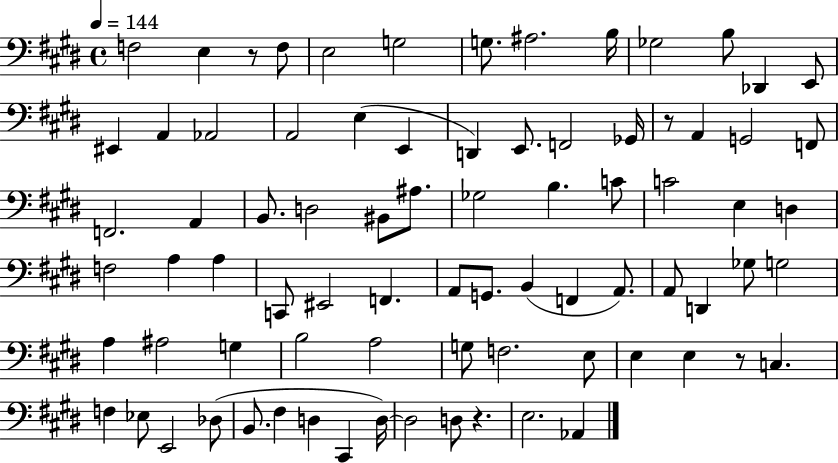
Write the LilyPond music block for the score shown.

{
  \clef bass
  \time 4/4
  \defaultTimeSignature
  \key e \major
  \tempo 4 = 144
  f2 e4 r8 f8 | e2 g2 | g8. ais2. b16 | ges2 b8 des,4 e,8 | \break eis,4 a,4 aes,2 | a,2 e4( e,4 | d,4) e,8. f,2 ges,16 | r8 a,4 g,2 f,8 | \break f,2. a,4 | b,8. d2 bis,8 ais8. | ges2 b4. c'8 | c'2 e4 d4 | \break f2 a4 a4 | c,8 eis,2 f,4. | a,8 g,8. b,4( f,4 a,8.) | a,8 d,4 ges8 g2 | \break a4 ais2 g4 | b2 a2 | g8 f2. e8 | e4 e4 r8 c4. | \break f4 ees8 e,2 des8( | b,8. fis4 d4 cis,4 d16~) | d2 d8 r4. | e2. aes,4 | \break \bar "|."
}